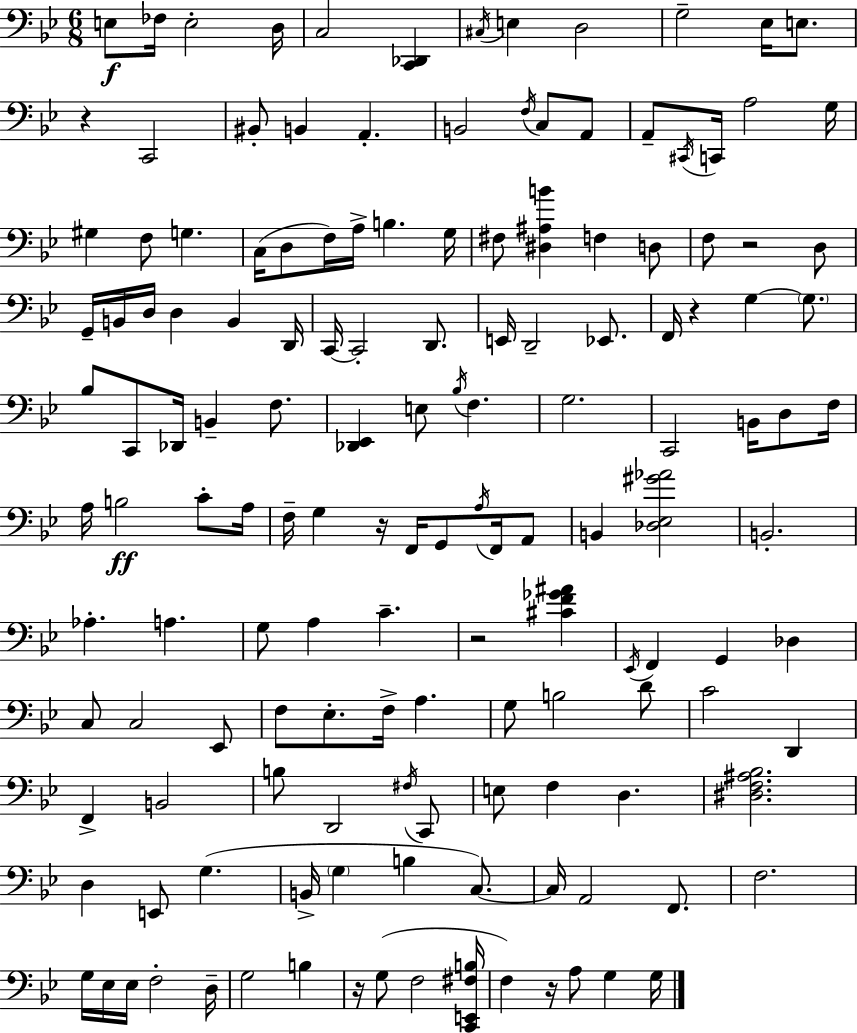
E3/e Fb3/s E3/h D3/s C3/h [C2,Db2]/q {C#3/s} E3/q D3/h G3/h Eb3/s E3/e. R/q C2/h B#2/e B2/q A2/q. B2/h {F3/s} C3/e A2/e A2/e {C#2/s} C2/s A3/h G3/s G#3/q F3/e G3/q. C3/s D3/e F3/s A3/s B3/q. G3/s F#3/e [D#3,A#3,B4]/q F3/q D3/e F3/e R/h D3/e G2/s B2/s D3/s D3/q B2/q D2/s C2/s C2/h D2/e. E2/s D2/h Eb2/e. F2/s R/q G3/q G3/e. Bb3/e C2/e Db2/s B2/q F3/e. [Db2,Eb2]/q E3/e {Bb3/s} F3/q. G3/h. C2/h B2/s D3/e F3/s A3/s B3/h C4/e A3/s F3/s G3/q R/s F2/s G2/e {A3/s} F2/s A2/e B2/q [Db3,Eb3,G#4,Ab4]/h B2/h. Ab3/q. A3/q. G3/e A3/q C4/q. R/h [C#4,F4,Gb4,A#4]/q {Eb2/s} F2/q G2/q Db3/q C3/e C3/h Eb2/e F3/e Eb3/e. F3/s A3/q. G3/e B3/h D4/e C4/h D2/q F2/q B2/h B3/e D2/h {F#3/s} C2/e E3/e F3/q D3/q. [D#3,F3,A#3,Bb3]/h. D3/q E2/e G3/q. B2/s G3/q B3/q C3/e. C3/s A2/h F2/e. F3/h. G3/s Eb3/s Eb3/s F3/h D3/s G3/h B3/q R/s G3/e F3/h [C2,E2,F#3,B3]/s F3/q R/s A3/e G3/q G3/s